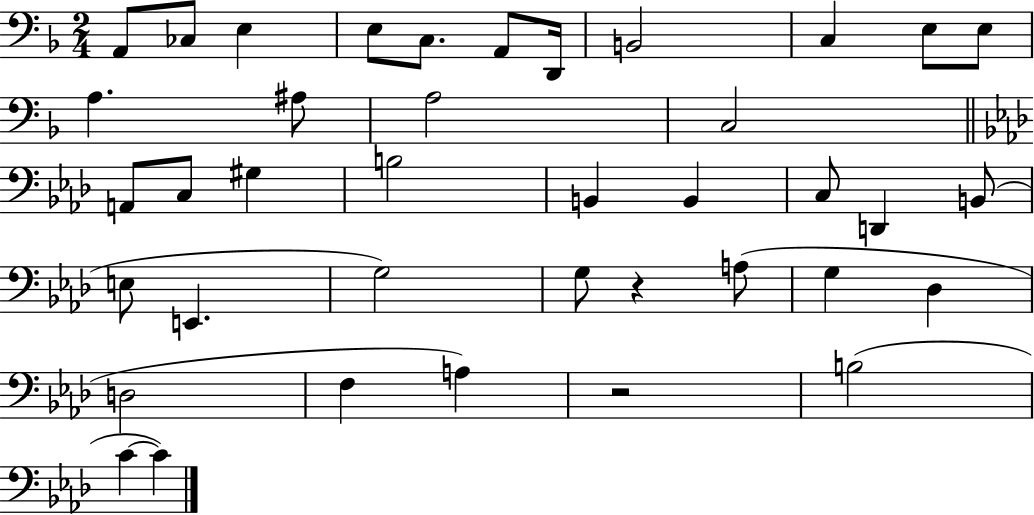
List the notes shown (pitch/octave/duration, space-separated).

A2/e Cb3/e E3/q E3/e C3/e. A2/e D2/s B2/h C3/q E3/e E3/e A3/q. A#3/e A3/h C3/h A2/e C3/e G#3/q B3/h B2/q B2/q C3/e D2/q B2/e E3/e E2/q. G3/h G3/e R/q A3/e G3/q Db3/q D3/h F3/q A3/q R/h B3/h C4/q C4/q